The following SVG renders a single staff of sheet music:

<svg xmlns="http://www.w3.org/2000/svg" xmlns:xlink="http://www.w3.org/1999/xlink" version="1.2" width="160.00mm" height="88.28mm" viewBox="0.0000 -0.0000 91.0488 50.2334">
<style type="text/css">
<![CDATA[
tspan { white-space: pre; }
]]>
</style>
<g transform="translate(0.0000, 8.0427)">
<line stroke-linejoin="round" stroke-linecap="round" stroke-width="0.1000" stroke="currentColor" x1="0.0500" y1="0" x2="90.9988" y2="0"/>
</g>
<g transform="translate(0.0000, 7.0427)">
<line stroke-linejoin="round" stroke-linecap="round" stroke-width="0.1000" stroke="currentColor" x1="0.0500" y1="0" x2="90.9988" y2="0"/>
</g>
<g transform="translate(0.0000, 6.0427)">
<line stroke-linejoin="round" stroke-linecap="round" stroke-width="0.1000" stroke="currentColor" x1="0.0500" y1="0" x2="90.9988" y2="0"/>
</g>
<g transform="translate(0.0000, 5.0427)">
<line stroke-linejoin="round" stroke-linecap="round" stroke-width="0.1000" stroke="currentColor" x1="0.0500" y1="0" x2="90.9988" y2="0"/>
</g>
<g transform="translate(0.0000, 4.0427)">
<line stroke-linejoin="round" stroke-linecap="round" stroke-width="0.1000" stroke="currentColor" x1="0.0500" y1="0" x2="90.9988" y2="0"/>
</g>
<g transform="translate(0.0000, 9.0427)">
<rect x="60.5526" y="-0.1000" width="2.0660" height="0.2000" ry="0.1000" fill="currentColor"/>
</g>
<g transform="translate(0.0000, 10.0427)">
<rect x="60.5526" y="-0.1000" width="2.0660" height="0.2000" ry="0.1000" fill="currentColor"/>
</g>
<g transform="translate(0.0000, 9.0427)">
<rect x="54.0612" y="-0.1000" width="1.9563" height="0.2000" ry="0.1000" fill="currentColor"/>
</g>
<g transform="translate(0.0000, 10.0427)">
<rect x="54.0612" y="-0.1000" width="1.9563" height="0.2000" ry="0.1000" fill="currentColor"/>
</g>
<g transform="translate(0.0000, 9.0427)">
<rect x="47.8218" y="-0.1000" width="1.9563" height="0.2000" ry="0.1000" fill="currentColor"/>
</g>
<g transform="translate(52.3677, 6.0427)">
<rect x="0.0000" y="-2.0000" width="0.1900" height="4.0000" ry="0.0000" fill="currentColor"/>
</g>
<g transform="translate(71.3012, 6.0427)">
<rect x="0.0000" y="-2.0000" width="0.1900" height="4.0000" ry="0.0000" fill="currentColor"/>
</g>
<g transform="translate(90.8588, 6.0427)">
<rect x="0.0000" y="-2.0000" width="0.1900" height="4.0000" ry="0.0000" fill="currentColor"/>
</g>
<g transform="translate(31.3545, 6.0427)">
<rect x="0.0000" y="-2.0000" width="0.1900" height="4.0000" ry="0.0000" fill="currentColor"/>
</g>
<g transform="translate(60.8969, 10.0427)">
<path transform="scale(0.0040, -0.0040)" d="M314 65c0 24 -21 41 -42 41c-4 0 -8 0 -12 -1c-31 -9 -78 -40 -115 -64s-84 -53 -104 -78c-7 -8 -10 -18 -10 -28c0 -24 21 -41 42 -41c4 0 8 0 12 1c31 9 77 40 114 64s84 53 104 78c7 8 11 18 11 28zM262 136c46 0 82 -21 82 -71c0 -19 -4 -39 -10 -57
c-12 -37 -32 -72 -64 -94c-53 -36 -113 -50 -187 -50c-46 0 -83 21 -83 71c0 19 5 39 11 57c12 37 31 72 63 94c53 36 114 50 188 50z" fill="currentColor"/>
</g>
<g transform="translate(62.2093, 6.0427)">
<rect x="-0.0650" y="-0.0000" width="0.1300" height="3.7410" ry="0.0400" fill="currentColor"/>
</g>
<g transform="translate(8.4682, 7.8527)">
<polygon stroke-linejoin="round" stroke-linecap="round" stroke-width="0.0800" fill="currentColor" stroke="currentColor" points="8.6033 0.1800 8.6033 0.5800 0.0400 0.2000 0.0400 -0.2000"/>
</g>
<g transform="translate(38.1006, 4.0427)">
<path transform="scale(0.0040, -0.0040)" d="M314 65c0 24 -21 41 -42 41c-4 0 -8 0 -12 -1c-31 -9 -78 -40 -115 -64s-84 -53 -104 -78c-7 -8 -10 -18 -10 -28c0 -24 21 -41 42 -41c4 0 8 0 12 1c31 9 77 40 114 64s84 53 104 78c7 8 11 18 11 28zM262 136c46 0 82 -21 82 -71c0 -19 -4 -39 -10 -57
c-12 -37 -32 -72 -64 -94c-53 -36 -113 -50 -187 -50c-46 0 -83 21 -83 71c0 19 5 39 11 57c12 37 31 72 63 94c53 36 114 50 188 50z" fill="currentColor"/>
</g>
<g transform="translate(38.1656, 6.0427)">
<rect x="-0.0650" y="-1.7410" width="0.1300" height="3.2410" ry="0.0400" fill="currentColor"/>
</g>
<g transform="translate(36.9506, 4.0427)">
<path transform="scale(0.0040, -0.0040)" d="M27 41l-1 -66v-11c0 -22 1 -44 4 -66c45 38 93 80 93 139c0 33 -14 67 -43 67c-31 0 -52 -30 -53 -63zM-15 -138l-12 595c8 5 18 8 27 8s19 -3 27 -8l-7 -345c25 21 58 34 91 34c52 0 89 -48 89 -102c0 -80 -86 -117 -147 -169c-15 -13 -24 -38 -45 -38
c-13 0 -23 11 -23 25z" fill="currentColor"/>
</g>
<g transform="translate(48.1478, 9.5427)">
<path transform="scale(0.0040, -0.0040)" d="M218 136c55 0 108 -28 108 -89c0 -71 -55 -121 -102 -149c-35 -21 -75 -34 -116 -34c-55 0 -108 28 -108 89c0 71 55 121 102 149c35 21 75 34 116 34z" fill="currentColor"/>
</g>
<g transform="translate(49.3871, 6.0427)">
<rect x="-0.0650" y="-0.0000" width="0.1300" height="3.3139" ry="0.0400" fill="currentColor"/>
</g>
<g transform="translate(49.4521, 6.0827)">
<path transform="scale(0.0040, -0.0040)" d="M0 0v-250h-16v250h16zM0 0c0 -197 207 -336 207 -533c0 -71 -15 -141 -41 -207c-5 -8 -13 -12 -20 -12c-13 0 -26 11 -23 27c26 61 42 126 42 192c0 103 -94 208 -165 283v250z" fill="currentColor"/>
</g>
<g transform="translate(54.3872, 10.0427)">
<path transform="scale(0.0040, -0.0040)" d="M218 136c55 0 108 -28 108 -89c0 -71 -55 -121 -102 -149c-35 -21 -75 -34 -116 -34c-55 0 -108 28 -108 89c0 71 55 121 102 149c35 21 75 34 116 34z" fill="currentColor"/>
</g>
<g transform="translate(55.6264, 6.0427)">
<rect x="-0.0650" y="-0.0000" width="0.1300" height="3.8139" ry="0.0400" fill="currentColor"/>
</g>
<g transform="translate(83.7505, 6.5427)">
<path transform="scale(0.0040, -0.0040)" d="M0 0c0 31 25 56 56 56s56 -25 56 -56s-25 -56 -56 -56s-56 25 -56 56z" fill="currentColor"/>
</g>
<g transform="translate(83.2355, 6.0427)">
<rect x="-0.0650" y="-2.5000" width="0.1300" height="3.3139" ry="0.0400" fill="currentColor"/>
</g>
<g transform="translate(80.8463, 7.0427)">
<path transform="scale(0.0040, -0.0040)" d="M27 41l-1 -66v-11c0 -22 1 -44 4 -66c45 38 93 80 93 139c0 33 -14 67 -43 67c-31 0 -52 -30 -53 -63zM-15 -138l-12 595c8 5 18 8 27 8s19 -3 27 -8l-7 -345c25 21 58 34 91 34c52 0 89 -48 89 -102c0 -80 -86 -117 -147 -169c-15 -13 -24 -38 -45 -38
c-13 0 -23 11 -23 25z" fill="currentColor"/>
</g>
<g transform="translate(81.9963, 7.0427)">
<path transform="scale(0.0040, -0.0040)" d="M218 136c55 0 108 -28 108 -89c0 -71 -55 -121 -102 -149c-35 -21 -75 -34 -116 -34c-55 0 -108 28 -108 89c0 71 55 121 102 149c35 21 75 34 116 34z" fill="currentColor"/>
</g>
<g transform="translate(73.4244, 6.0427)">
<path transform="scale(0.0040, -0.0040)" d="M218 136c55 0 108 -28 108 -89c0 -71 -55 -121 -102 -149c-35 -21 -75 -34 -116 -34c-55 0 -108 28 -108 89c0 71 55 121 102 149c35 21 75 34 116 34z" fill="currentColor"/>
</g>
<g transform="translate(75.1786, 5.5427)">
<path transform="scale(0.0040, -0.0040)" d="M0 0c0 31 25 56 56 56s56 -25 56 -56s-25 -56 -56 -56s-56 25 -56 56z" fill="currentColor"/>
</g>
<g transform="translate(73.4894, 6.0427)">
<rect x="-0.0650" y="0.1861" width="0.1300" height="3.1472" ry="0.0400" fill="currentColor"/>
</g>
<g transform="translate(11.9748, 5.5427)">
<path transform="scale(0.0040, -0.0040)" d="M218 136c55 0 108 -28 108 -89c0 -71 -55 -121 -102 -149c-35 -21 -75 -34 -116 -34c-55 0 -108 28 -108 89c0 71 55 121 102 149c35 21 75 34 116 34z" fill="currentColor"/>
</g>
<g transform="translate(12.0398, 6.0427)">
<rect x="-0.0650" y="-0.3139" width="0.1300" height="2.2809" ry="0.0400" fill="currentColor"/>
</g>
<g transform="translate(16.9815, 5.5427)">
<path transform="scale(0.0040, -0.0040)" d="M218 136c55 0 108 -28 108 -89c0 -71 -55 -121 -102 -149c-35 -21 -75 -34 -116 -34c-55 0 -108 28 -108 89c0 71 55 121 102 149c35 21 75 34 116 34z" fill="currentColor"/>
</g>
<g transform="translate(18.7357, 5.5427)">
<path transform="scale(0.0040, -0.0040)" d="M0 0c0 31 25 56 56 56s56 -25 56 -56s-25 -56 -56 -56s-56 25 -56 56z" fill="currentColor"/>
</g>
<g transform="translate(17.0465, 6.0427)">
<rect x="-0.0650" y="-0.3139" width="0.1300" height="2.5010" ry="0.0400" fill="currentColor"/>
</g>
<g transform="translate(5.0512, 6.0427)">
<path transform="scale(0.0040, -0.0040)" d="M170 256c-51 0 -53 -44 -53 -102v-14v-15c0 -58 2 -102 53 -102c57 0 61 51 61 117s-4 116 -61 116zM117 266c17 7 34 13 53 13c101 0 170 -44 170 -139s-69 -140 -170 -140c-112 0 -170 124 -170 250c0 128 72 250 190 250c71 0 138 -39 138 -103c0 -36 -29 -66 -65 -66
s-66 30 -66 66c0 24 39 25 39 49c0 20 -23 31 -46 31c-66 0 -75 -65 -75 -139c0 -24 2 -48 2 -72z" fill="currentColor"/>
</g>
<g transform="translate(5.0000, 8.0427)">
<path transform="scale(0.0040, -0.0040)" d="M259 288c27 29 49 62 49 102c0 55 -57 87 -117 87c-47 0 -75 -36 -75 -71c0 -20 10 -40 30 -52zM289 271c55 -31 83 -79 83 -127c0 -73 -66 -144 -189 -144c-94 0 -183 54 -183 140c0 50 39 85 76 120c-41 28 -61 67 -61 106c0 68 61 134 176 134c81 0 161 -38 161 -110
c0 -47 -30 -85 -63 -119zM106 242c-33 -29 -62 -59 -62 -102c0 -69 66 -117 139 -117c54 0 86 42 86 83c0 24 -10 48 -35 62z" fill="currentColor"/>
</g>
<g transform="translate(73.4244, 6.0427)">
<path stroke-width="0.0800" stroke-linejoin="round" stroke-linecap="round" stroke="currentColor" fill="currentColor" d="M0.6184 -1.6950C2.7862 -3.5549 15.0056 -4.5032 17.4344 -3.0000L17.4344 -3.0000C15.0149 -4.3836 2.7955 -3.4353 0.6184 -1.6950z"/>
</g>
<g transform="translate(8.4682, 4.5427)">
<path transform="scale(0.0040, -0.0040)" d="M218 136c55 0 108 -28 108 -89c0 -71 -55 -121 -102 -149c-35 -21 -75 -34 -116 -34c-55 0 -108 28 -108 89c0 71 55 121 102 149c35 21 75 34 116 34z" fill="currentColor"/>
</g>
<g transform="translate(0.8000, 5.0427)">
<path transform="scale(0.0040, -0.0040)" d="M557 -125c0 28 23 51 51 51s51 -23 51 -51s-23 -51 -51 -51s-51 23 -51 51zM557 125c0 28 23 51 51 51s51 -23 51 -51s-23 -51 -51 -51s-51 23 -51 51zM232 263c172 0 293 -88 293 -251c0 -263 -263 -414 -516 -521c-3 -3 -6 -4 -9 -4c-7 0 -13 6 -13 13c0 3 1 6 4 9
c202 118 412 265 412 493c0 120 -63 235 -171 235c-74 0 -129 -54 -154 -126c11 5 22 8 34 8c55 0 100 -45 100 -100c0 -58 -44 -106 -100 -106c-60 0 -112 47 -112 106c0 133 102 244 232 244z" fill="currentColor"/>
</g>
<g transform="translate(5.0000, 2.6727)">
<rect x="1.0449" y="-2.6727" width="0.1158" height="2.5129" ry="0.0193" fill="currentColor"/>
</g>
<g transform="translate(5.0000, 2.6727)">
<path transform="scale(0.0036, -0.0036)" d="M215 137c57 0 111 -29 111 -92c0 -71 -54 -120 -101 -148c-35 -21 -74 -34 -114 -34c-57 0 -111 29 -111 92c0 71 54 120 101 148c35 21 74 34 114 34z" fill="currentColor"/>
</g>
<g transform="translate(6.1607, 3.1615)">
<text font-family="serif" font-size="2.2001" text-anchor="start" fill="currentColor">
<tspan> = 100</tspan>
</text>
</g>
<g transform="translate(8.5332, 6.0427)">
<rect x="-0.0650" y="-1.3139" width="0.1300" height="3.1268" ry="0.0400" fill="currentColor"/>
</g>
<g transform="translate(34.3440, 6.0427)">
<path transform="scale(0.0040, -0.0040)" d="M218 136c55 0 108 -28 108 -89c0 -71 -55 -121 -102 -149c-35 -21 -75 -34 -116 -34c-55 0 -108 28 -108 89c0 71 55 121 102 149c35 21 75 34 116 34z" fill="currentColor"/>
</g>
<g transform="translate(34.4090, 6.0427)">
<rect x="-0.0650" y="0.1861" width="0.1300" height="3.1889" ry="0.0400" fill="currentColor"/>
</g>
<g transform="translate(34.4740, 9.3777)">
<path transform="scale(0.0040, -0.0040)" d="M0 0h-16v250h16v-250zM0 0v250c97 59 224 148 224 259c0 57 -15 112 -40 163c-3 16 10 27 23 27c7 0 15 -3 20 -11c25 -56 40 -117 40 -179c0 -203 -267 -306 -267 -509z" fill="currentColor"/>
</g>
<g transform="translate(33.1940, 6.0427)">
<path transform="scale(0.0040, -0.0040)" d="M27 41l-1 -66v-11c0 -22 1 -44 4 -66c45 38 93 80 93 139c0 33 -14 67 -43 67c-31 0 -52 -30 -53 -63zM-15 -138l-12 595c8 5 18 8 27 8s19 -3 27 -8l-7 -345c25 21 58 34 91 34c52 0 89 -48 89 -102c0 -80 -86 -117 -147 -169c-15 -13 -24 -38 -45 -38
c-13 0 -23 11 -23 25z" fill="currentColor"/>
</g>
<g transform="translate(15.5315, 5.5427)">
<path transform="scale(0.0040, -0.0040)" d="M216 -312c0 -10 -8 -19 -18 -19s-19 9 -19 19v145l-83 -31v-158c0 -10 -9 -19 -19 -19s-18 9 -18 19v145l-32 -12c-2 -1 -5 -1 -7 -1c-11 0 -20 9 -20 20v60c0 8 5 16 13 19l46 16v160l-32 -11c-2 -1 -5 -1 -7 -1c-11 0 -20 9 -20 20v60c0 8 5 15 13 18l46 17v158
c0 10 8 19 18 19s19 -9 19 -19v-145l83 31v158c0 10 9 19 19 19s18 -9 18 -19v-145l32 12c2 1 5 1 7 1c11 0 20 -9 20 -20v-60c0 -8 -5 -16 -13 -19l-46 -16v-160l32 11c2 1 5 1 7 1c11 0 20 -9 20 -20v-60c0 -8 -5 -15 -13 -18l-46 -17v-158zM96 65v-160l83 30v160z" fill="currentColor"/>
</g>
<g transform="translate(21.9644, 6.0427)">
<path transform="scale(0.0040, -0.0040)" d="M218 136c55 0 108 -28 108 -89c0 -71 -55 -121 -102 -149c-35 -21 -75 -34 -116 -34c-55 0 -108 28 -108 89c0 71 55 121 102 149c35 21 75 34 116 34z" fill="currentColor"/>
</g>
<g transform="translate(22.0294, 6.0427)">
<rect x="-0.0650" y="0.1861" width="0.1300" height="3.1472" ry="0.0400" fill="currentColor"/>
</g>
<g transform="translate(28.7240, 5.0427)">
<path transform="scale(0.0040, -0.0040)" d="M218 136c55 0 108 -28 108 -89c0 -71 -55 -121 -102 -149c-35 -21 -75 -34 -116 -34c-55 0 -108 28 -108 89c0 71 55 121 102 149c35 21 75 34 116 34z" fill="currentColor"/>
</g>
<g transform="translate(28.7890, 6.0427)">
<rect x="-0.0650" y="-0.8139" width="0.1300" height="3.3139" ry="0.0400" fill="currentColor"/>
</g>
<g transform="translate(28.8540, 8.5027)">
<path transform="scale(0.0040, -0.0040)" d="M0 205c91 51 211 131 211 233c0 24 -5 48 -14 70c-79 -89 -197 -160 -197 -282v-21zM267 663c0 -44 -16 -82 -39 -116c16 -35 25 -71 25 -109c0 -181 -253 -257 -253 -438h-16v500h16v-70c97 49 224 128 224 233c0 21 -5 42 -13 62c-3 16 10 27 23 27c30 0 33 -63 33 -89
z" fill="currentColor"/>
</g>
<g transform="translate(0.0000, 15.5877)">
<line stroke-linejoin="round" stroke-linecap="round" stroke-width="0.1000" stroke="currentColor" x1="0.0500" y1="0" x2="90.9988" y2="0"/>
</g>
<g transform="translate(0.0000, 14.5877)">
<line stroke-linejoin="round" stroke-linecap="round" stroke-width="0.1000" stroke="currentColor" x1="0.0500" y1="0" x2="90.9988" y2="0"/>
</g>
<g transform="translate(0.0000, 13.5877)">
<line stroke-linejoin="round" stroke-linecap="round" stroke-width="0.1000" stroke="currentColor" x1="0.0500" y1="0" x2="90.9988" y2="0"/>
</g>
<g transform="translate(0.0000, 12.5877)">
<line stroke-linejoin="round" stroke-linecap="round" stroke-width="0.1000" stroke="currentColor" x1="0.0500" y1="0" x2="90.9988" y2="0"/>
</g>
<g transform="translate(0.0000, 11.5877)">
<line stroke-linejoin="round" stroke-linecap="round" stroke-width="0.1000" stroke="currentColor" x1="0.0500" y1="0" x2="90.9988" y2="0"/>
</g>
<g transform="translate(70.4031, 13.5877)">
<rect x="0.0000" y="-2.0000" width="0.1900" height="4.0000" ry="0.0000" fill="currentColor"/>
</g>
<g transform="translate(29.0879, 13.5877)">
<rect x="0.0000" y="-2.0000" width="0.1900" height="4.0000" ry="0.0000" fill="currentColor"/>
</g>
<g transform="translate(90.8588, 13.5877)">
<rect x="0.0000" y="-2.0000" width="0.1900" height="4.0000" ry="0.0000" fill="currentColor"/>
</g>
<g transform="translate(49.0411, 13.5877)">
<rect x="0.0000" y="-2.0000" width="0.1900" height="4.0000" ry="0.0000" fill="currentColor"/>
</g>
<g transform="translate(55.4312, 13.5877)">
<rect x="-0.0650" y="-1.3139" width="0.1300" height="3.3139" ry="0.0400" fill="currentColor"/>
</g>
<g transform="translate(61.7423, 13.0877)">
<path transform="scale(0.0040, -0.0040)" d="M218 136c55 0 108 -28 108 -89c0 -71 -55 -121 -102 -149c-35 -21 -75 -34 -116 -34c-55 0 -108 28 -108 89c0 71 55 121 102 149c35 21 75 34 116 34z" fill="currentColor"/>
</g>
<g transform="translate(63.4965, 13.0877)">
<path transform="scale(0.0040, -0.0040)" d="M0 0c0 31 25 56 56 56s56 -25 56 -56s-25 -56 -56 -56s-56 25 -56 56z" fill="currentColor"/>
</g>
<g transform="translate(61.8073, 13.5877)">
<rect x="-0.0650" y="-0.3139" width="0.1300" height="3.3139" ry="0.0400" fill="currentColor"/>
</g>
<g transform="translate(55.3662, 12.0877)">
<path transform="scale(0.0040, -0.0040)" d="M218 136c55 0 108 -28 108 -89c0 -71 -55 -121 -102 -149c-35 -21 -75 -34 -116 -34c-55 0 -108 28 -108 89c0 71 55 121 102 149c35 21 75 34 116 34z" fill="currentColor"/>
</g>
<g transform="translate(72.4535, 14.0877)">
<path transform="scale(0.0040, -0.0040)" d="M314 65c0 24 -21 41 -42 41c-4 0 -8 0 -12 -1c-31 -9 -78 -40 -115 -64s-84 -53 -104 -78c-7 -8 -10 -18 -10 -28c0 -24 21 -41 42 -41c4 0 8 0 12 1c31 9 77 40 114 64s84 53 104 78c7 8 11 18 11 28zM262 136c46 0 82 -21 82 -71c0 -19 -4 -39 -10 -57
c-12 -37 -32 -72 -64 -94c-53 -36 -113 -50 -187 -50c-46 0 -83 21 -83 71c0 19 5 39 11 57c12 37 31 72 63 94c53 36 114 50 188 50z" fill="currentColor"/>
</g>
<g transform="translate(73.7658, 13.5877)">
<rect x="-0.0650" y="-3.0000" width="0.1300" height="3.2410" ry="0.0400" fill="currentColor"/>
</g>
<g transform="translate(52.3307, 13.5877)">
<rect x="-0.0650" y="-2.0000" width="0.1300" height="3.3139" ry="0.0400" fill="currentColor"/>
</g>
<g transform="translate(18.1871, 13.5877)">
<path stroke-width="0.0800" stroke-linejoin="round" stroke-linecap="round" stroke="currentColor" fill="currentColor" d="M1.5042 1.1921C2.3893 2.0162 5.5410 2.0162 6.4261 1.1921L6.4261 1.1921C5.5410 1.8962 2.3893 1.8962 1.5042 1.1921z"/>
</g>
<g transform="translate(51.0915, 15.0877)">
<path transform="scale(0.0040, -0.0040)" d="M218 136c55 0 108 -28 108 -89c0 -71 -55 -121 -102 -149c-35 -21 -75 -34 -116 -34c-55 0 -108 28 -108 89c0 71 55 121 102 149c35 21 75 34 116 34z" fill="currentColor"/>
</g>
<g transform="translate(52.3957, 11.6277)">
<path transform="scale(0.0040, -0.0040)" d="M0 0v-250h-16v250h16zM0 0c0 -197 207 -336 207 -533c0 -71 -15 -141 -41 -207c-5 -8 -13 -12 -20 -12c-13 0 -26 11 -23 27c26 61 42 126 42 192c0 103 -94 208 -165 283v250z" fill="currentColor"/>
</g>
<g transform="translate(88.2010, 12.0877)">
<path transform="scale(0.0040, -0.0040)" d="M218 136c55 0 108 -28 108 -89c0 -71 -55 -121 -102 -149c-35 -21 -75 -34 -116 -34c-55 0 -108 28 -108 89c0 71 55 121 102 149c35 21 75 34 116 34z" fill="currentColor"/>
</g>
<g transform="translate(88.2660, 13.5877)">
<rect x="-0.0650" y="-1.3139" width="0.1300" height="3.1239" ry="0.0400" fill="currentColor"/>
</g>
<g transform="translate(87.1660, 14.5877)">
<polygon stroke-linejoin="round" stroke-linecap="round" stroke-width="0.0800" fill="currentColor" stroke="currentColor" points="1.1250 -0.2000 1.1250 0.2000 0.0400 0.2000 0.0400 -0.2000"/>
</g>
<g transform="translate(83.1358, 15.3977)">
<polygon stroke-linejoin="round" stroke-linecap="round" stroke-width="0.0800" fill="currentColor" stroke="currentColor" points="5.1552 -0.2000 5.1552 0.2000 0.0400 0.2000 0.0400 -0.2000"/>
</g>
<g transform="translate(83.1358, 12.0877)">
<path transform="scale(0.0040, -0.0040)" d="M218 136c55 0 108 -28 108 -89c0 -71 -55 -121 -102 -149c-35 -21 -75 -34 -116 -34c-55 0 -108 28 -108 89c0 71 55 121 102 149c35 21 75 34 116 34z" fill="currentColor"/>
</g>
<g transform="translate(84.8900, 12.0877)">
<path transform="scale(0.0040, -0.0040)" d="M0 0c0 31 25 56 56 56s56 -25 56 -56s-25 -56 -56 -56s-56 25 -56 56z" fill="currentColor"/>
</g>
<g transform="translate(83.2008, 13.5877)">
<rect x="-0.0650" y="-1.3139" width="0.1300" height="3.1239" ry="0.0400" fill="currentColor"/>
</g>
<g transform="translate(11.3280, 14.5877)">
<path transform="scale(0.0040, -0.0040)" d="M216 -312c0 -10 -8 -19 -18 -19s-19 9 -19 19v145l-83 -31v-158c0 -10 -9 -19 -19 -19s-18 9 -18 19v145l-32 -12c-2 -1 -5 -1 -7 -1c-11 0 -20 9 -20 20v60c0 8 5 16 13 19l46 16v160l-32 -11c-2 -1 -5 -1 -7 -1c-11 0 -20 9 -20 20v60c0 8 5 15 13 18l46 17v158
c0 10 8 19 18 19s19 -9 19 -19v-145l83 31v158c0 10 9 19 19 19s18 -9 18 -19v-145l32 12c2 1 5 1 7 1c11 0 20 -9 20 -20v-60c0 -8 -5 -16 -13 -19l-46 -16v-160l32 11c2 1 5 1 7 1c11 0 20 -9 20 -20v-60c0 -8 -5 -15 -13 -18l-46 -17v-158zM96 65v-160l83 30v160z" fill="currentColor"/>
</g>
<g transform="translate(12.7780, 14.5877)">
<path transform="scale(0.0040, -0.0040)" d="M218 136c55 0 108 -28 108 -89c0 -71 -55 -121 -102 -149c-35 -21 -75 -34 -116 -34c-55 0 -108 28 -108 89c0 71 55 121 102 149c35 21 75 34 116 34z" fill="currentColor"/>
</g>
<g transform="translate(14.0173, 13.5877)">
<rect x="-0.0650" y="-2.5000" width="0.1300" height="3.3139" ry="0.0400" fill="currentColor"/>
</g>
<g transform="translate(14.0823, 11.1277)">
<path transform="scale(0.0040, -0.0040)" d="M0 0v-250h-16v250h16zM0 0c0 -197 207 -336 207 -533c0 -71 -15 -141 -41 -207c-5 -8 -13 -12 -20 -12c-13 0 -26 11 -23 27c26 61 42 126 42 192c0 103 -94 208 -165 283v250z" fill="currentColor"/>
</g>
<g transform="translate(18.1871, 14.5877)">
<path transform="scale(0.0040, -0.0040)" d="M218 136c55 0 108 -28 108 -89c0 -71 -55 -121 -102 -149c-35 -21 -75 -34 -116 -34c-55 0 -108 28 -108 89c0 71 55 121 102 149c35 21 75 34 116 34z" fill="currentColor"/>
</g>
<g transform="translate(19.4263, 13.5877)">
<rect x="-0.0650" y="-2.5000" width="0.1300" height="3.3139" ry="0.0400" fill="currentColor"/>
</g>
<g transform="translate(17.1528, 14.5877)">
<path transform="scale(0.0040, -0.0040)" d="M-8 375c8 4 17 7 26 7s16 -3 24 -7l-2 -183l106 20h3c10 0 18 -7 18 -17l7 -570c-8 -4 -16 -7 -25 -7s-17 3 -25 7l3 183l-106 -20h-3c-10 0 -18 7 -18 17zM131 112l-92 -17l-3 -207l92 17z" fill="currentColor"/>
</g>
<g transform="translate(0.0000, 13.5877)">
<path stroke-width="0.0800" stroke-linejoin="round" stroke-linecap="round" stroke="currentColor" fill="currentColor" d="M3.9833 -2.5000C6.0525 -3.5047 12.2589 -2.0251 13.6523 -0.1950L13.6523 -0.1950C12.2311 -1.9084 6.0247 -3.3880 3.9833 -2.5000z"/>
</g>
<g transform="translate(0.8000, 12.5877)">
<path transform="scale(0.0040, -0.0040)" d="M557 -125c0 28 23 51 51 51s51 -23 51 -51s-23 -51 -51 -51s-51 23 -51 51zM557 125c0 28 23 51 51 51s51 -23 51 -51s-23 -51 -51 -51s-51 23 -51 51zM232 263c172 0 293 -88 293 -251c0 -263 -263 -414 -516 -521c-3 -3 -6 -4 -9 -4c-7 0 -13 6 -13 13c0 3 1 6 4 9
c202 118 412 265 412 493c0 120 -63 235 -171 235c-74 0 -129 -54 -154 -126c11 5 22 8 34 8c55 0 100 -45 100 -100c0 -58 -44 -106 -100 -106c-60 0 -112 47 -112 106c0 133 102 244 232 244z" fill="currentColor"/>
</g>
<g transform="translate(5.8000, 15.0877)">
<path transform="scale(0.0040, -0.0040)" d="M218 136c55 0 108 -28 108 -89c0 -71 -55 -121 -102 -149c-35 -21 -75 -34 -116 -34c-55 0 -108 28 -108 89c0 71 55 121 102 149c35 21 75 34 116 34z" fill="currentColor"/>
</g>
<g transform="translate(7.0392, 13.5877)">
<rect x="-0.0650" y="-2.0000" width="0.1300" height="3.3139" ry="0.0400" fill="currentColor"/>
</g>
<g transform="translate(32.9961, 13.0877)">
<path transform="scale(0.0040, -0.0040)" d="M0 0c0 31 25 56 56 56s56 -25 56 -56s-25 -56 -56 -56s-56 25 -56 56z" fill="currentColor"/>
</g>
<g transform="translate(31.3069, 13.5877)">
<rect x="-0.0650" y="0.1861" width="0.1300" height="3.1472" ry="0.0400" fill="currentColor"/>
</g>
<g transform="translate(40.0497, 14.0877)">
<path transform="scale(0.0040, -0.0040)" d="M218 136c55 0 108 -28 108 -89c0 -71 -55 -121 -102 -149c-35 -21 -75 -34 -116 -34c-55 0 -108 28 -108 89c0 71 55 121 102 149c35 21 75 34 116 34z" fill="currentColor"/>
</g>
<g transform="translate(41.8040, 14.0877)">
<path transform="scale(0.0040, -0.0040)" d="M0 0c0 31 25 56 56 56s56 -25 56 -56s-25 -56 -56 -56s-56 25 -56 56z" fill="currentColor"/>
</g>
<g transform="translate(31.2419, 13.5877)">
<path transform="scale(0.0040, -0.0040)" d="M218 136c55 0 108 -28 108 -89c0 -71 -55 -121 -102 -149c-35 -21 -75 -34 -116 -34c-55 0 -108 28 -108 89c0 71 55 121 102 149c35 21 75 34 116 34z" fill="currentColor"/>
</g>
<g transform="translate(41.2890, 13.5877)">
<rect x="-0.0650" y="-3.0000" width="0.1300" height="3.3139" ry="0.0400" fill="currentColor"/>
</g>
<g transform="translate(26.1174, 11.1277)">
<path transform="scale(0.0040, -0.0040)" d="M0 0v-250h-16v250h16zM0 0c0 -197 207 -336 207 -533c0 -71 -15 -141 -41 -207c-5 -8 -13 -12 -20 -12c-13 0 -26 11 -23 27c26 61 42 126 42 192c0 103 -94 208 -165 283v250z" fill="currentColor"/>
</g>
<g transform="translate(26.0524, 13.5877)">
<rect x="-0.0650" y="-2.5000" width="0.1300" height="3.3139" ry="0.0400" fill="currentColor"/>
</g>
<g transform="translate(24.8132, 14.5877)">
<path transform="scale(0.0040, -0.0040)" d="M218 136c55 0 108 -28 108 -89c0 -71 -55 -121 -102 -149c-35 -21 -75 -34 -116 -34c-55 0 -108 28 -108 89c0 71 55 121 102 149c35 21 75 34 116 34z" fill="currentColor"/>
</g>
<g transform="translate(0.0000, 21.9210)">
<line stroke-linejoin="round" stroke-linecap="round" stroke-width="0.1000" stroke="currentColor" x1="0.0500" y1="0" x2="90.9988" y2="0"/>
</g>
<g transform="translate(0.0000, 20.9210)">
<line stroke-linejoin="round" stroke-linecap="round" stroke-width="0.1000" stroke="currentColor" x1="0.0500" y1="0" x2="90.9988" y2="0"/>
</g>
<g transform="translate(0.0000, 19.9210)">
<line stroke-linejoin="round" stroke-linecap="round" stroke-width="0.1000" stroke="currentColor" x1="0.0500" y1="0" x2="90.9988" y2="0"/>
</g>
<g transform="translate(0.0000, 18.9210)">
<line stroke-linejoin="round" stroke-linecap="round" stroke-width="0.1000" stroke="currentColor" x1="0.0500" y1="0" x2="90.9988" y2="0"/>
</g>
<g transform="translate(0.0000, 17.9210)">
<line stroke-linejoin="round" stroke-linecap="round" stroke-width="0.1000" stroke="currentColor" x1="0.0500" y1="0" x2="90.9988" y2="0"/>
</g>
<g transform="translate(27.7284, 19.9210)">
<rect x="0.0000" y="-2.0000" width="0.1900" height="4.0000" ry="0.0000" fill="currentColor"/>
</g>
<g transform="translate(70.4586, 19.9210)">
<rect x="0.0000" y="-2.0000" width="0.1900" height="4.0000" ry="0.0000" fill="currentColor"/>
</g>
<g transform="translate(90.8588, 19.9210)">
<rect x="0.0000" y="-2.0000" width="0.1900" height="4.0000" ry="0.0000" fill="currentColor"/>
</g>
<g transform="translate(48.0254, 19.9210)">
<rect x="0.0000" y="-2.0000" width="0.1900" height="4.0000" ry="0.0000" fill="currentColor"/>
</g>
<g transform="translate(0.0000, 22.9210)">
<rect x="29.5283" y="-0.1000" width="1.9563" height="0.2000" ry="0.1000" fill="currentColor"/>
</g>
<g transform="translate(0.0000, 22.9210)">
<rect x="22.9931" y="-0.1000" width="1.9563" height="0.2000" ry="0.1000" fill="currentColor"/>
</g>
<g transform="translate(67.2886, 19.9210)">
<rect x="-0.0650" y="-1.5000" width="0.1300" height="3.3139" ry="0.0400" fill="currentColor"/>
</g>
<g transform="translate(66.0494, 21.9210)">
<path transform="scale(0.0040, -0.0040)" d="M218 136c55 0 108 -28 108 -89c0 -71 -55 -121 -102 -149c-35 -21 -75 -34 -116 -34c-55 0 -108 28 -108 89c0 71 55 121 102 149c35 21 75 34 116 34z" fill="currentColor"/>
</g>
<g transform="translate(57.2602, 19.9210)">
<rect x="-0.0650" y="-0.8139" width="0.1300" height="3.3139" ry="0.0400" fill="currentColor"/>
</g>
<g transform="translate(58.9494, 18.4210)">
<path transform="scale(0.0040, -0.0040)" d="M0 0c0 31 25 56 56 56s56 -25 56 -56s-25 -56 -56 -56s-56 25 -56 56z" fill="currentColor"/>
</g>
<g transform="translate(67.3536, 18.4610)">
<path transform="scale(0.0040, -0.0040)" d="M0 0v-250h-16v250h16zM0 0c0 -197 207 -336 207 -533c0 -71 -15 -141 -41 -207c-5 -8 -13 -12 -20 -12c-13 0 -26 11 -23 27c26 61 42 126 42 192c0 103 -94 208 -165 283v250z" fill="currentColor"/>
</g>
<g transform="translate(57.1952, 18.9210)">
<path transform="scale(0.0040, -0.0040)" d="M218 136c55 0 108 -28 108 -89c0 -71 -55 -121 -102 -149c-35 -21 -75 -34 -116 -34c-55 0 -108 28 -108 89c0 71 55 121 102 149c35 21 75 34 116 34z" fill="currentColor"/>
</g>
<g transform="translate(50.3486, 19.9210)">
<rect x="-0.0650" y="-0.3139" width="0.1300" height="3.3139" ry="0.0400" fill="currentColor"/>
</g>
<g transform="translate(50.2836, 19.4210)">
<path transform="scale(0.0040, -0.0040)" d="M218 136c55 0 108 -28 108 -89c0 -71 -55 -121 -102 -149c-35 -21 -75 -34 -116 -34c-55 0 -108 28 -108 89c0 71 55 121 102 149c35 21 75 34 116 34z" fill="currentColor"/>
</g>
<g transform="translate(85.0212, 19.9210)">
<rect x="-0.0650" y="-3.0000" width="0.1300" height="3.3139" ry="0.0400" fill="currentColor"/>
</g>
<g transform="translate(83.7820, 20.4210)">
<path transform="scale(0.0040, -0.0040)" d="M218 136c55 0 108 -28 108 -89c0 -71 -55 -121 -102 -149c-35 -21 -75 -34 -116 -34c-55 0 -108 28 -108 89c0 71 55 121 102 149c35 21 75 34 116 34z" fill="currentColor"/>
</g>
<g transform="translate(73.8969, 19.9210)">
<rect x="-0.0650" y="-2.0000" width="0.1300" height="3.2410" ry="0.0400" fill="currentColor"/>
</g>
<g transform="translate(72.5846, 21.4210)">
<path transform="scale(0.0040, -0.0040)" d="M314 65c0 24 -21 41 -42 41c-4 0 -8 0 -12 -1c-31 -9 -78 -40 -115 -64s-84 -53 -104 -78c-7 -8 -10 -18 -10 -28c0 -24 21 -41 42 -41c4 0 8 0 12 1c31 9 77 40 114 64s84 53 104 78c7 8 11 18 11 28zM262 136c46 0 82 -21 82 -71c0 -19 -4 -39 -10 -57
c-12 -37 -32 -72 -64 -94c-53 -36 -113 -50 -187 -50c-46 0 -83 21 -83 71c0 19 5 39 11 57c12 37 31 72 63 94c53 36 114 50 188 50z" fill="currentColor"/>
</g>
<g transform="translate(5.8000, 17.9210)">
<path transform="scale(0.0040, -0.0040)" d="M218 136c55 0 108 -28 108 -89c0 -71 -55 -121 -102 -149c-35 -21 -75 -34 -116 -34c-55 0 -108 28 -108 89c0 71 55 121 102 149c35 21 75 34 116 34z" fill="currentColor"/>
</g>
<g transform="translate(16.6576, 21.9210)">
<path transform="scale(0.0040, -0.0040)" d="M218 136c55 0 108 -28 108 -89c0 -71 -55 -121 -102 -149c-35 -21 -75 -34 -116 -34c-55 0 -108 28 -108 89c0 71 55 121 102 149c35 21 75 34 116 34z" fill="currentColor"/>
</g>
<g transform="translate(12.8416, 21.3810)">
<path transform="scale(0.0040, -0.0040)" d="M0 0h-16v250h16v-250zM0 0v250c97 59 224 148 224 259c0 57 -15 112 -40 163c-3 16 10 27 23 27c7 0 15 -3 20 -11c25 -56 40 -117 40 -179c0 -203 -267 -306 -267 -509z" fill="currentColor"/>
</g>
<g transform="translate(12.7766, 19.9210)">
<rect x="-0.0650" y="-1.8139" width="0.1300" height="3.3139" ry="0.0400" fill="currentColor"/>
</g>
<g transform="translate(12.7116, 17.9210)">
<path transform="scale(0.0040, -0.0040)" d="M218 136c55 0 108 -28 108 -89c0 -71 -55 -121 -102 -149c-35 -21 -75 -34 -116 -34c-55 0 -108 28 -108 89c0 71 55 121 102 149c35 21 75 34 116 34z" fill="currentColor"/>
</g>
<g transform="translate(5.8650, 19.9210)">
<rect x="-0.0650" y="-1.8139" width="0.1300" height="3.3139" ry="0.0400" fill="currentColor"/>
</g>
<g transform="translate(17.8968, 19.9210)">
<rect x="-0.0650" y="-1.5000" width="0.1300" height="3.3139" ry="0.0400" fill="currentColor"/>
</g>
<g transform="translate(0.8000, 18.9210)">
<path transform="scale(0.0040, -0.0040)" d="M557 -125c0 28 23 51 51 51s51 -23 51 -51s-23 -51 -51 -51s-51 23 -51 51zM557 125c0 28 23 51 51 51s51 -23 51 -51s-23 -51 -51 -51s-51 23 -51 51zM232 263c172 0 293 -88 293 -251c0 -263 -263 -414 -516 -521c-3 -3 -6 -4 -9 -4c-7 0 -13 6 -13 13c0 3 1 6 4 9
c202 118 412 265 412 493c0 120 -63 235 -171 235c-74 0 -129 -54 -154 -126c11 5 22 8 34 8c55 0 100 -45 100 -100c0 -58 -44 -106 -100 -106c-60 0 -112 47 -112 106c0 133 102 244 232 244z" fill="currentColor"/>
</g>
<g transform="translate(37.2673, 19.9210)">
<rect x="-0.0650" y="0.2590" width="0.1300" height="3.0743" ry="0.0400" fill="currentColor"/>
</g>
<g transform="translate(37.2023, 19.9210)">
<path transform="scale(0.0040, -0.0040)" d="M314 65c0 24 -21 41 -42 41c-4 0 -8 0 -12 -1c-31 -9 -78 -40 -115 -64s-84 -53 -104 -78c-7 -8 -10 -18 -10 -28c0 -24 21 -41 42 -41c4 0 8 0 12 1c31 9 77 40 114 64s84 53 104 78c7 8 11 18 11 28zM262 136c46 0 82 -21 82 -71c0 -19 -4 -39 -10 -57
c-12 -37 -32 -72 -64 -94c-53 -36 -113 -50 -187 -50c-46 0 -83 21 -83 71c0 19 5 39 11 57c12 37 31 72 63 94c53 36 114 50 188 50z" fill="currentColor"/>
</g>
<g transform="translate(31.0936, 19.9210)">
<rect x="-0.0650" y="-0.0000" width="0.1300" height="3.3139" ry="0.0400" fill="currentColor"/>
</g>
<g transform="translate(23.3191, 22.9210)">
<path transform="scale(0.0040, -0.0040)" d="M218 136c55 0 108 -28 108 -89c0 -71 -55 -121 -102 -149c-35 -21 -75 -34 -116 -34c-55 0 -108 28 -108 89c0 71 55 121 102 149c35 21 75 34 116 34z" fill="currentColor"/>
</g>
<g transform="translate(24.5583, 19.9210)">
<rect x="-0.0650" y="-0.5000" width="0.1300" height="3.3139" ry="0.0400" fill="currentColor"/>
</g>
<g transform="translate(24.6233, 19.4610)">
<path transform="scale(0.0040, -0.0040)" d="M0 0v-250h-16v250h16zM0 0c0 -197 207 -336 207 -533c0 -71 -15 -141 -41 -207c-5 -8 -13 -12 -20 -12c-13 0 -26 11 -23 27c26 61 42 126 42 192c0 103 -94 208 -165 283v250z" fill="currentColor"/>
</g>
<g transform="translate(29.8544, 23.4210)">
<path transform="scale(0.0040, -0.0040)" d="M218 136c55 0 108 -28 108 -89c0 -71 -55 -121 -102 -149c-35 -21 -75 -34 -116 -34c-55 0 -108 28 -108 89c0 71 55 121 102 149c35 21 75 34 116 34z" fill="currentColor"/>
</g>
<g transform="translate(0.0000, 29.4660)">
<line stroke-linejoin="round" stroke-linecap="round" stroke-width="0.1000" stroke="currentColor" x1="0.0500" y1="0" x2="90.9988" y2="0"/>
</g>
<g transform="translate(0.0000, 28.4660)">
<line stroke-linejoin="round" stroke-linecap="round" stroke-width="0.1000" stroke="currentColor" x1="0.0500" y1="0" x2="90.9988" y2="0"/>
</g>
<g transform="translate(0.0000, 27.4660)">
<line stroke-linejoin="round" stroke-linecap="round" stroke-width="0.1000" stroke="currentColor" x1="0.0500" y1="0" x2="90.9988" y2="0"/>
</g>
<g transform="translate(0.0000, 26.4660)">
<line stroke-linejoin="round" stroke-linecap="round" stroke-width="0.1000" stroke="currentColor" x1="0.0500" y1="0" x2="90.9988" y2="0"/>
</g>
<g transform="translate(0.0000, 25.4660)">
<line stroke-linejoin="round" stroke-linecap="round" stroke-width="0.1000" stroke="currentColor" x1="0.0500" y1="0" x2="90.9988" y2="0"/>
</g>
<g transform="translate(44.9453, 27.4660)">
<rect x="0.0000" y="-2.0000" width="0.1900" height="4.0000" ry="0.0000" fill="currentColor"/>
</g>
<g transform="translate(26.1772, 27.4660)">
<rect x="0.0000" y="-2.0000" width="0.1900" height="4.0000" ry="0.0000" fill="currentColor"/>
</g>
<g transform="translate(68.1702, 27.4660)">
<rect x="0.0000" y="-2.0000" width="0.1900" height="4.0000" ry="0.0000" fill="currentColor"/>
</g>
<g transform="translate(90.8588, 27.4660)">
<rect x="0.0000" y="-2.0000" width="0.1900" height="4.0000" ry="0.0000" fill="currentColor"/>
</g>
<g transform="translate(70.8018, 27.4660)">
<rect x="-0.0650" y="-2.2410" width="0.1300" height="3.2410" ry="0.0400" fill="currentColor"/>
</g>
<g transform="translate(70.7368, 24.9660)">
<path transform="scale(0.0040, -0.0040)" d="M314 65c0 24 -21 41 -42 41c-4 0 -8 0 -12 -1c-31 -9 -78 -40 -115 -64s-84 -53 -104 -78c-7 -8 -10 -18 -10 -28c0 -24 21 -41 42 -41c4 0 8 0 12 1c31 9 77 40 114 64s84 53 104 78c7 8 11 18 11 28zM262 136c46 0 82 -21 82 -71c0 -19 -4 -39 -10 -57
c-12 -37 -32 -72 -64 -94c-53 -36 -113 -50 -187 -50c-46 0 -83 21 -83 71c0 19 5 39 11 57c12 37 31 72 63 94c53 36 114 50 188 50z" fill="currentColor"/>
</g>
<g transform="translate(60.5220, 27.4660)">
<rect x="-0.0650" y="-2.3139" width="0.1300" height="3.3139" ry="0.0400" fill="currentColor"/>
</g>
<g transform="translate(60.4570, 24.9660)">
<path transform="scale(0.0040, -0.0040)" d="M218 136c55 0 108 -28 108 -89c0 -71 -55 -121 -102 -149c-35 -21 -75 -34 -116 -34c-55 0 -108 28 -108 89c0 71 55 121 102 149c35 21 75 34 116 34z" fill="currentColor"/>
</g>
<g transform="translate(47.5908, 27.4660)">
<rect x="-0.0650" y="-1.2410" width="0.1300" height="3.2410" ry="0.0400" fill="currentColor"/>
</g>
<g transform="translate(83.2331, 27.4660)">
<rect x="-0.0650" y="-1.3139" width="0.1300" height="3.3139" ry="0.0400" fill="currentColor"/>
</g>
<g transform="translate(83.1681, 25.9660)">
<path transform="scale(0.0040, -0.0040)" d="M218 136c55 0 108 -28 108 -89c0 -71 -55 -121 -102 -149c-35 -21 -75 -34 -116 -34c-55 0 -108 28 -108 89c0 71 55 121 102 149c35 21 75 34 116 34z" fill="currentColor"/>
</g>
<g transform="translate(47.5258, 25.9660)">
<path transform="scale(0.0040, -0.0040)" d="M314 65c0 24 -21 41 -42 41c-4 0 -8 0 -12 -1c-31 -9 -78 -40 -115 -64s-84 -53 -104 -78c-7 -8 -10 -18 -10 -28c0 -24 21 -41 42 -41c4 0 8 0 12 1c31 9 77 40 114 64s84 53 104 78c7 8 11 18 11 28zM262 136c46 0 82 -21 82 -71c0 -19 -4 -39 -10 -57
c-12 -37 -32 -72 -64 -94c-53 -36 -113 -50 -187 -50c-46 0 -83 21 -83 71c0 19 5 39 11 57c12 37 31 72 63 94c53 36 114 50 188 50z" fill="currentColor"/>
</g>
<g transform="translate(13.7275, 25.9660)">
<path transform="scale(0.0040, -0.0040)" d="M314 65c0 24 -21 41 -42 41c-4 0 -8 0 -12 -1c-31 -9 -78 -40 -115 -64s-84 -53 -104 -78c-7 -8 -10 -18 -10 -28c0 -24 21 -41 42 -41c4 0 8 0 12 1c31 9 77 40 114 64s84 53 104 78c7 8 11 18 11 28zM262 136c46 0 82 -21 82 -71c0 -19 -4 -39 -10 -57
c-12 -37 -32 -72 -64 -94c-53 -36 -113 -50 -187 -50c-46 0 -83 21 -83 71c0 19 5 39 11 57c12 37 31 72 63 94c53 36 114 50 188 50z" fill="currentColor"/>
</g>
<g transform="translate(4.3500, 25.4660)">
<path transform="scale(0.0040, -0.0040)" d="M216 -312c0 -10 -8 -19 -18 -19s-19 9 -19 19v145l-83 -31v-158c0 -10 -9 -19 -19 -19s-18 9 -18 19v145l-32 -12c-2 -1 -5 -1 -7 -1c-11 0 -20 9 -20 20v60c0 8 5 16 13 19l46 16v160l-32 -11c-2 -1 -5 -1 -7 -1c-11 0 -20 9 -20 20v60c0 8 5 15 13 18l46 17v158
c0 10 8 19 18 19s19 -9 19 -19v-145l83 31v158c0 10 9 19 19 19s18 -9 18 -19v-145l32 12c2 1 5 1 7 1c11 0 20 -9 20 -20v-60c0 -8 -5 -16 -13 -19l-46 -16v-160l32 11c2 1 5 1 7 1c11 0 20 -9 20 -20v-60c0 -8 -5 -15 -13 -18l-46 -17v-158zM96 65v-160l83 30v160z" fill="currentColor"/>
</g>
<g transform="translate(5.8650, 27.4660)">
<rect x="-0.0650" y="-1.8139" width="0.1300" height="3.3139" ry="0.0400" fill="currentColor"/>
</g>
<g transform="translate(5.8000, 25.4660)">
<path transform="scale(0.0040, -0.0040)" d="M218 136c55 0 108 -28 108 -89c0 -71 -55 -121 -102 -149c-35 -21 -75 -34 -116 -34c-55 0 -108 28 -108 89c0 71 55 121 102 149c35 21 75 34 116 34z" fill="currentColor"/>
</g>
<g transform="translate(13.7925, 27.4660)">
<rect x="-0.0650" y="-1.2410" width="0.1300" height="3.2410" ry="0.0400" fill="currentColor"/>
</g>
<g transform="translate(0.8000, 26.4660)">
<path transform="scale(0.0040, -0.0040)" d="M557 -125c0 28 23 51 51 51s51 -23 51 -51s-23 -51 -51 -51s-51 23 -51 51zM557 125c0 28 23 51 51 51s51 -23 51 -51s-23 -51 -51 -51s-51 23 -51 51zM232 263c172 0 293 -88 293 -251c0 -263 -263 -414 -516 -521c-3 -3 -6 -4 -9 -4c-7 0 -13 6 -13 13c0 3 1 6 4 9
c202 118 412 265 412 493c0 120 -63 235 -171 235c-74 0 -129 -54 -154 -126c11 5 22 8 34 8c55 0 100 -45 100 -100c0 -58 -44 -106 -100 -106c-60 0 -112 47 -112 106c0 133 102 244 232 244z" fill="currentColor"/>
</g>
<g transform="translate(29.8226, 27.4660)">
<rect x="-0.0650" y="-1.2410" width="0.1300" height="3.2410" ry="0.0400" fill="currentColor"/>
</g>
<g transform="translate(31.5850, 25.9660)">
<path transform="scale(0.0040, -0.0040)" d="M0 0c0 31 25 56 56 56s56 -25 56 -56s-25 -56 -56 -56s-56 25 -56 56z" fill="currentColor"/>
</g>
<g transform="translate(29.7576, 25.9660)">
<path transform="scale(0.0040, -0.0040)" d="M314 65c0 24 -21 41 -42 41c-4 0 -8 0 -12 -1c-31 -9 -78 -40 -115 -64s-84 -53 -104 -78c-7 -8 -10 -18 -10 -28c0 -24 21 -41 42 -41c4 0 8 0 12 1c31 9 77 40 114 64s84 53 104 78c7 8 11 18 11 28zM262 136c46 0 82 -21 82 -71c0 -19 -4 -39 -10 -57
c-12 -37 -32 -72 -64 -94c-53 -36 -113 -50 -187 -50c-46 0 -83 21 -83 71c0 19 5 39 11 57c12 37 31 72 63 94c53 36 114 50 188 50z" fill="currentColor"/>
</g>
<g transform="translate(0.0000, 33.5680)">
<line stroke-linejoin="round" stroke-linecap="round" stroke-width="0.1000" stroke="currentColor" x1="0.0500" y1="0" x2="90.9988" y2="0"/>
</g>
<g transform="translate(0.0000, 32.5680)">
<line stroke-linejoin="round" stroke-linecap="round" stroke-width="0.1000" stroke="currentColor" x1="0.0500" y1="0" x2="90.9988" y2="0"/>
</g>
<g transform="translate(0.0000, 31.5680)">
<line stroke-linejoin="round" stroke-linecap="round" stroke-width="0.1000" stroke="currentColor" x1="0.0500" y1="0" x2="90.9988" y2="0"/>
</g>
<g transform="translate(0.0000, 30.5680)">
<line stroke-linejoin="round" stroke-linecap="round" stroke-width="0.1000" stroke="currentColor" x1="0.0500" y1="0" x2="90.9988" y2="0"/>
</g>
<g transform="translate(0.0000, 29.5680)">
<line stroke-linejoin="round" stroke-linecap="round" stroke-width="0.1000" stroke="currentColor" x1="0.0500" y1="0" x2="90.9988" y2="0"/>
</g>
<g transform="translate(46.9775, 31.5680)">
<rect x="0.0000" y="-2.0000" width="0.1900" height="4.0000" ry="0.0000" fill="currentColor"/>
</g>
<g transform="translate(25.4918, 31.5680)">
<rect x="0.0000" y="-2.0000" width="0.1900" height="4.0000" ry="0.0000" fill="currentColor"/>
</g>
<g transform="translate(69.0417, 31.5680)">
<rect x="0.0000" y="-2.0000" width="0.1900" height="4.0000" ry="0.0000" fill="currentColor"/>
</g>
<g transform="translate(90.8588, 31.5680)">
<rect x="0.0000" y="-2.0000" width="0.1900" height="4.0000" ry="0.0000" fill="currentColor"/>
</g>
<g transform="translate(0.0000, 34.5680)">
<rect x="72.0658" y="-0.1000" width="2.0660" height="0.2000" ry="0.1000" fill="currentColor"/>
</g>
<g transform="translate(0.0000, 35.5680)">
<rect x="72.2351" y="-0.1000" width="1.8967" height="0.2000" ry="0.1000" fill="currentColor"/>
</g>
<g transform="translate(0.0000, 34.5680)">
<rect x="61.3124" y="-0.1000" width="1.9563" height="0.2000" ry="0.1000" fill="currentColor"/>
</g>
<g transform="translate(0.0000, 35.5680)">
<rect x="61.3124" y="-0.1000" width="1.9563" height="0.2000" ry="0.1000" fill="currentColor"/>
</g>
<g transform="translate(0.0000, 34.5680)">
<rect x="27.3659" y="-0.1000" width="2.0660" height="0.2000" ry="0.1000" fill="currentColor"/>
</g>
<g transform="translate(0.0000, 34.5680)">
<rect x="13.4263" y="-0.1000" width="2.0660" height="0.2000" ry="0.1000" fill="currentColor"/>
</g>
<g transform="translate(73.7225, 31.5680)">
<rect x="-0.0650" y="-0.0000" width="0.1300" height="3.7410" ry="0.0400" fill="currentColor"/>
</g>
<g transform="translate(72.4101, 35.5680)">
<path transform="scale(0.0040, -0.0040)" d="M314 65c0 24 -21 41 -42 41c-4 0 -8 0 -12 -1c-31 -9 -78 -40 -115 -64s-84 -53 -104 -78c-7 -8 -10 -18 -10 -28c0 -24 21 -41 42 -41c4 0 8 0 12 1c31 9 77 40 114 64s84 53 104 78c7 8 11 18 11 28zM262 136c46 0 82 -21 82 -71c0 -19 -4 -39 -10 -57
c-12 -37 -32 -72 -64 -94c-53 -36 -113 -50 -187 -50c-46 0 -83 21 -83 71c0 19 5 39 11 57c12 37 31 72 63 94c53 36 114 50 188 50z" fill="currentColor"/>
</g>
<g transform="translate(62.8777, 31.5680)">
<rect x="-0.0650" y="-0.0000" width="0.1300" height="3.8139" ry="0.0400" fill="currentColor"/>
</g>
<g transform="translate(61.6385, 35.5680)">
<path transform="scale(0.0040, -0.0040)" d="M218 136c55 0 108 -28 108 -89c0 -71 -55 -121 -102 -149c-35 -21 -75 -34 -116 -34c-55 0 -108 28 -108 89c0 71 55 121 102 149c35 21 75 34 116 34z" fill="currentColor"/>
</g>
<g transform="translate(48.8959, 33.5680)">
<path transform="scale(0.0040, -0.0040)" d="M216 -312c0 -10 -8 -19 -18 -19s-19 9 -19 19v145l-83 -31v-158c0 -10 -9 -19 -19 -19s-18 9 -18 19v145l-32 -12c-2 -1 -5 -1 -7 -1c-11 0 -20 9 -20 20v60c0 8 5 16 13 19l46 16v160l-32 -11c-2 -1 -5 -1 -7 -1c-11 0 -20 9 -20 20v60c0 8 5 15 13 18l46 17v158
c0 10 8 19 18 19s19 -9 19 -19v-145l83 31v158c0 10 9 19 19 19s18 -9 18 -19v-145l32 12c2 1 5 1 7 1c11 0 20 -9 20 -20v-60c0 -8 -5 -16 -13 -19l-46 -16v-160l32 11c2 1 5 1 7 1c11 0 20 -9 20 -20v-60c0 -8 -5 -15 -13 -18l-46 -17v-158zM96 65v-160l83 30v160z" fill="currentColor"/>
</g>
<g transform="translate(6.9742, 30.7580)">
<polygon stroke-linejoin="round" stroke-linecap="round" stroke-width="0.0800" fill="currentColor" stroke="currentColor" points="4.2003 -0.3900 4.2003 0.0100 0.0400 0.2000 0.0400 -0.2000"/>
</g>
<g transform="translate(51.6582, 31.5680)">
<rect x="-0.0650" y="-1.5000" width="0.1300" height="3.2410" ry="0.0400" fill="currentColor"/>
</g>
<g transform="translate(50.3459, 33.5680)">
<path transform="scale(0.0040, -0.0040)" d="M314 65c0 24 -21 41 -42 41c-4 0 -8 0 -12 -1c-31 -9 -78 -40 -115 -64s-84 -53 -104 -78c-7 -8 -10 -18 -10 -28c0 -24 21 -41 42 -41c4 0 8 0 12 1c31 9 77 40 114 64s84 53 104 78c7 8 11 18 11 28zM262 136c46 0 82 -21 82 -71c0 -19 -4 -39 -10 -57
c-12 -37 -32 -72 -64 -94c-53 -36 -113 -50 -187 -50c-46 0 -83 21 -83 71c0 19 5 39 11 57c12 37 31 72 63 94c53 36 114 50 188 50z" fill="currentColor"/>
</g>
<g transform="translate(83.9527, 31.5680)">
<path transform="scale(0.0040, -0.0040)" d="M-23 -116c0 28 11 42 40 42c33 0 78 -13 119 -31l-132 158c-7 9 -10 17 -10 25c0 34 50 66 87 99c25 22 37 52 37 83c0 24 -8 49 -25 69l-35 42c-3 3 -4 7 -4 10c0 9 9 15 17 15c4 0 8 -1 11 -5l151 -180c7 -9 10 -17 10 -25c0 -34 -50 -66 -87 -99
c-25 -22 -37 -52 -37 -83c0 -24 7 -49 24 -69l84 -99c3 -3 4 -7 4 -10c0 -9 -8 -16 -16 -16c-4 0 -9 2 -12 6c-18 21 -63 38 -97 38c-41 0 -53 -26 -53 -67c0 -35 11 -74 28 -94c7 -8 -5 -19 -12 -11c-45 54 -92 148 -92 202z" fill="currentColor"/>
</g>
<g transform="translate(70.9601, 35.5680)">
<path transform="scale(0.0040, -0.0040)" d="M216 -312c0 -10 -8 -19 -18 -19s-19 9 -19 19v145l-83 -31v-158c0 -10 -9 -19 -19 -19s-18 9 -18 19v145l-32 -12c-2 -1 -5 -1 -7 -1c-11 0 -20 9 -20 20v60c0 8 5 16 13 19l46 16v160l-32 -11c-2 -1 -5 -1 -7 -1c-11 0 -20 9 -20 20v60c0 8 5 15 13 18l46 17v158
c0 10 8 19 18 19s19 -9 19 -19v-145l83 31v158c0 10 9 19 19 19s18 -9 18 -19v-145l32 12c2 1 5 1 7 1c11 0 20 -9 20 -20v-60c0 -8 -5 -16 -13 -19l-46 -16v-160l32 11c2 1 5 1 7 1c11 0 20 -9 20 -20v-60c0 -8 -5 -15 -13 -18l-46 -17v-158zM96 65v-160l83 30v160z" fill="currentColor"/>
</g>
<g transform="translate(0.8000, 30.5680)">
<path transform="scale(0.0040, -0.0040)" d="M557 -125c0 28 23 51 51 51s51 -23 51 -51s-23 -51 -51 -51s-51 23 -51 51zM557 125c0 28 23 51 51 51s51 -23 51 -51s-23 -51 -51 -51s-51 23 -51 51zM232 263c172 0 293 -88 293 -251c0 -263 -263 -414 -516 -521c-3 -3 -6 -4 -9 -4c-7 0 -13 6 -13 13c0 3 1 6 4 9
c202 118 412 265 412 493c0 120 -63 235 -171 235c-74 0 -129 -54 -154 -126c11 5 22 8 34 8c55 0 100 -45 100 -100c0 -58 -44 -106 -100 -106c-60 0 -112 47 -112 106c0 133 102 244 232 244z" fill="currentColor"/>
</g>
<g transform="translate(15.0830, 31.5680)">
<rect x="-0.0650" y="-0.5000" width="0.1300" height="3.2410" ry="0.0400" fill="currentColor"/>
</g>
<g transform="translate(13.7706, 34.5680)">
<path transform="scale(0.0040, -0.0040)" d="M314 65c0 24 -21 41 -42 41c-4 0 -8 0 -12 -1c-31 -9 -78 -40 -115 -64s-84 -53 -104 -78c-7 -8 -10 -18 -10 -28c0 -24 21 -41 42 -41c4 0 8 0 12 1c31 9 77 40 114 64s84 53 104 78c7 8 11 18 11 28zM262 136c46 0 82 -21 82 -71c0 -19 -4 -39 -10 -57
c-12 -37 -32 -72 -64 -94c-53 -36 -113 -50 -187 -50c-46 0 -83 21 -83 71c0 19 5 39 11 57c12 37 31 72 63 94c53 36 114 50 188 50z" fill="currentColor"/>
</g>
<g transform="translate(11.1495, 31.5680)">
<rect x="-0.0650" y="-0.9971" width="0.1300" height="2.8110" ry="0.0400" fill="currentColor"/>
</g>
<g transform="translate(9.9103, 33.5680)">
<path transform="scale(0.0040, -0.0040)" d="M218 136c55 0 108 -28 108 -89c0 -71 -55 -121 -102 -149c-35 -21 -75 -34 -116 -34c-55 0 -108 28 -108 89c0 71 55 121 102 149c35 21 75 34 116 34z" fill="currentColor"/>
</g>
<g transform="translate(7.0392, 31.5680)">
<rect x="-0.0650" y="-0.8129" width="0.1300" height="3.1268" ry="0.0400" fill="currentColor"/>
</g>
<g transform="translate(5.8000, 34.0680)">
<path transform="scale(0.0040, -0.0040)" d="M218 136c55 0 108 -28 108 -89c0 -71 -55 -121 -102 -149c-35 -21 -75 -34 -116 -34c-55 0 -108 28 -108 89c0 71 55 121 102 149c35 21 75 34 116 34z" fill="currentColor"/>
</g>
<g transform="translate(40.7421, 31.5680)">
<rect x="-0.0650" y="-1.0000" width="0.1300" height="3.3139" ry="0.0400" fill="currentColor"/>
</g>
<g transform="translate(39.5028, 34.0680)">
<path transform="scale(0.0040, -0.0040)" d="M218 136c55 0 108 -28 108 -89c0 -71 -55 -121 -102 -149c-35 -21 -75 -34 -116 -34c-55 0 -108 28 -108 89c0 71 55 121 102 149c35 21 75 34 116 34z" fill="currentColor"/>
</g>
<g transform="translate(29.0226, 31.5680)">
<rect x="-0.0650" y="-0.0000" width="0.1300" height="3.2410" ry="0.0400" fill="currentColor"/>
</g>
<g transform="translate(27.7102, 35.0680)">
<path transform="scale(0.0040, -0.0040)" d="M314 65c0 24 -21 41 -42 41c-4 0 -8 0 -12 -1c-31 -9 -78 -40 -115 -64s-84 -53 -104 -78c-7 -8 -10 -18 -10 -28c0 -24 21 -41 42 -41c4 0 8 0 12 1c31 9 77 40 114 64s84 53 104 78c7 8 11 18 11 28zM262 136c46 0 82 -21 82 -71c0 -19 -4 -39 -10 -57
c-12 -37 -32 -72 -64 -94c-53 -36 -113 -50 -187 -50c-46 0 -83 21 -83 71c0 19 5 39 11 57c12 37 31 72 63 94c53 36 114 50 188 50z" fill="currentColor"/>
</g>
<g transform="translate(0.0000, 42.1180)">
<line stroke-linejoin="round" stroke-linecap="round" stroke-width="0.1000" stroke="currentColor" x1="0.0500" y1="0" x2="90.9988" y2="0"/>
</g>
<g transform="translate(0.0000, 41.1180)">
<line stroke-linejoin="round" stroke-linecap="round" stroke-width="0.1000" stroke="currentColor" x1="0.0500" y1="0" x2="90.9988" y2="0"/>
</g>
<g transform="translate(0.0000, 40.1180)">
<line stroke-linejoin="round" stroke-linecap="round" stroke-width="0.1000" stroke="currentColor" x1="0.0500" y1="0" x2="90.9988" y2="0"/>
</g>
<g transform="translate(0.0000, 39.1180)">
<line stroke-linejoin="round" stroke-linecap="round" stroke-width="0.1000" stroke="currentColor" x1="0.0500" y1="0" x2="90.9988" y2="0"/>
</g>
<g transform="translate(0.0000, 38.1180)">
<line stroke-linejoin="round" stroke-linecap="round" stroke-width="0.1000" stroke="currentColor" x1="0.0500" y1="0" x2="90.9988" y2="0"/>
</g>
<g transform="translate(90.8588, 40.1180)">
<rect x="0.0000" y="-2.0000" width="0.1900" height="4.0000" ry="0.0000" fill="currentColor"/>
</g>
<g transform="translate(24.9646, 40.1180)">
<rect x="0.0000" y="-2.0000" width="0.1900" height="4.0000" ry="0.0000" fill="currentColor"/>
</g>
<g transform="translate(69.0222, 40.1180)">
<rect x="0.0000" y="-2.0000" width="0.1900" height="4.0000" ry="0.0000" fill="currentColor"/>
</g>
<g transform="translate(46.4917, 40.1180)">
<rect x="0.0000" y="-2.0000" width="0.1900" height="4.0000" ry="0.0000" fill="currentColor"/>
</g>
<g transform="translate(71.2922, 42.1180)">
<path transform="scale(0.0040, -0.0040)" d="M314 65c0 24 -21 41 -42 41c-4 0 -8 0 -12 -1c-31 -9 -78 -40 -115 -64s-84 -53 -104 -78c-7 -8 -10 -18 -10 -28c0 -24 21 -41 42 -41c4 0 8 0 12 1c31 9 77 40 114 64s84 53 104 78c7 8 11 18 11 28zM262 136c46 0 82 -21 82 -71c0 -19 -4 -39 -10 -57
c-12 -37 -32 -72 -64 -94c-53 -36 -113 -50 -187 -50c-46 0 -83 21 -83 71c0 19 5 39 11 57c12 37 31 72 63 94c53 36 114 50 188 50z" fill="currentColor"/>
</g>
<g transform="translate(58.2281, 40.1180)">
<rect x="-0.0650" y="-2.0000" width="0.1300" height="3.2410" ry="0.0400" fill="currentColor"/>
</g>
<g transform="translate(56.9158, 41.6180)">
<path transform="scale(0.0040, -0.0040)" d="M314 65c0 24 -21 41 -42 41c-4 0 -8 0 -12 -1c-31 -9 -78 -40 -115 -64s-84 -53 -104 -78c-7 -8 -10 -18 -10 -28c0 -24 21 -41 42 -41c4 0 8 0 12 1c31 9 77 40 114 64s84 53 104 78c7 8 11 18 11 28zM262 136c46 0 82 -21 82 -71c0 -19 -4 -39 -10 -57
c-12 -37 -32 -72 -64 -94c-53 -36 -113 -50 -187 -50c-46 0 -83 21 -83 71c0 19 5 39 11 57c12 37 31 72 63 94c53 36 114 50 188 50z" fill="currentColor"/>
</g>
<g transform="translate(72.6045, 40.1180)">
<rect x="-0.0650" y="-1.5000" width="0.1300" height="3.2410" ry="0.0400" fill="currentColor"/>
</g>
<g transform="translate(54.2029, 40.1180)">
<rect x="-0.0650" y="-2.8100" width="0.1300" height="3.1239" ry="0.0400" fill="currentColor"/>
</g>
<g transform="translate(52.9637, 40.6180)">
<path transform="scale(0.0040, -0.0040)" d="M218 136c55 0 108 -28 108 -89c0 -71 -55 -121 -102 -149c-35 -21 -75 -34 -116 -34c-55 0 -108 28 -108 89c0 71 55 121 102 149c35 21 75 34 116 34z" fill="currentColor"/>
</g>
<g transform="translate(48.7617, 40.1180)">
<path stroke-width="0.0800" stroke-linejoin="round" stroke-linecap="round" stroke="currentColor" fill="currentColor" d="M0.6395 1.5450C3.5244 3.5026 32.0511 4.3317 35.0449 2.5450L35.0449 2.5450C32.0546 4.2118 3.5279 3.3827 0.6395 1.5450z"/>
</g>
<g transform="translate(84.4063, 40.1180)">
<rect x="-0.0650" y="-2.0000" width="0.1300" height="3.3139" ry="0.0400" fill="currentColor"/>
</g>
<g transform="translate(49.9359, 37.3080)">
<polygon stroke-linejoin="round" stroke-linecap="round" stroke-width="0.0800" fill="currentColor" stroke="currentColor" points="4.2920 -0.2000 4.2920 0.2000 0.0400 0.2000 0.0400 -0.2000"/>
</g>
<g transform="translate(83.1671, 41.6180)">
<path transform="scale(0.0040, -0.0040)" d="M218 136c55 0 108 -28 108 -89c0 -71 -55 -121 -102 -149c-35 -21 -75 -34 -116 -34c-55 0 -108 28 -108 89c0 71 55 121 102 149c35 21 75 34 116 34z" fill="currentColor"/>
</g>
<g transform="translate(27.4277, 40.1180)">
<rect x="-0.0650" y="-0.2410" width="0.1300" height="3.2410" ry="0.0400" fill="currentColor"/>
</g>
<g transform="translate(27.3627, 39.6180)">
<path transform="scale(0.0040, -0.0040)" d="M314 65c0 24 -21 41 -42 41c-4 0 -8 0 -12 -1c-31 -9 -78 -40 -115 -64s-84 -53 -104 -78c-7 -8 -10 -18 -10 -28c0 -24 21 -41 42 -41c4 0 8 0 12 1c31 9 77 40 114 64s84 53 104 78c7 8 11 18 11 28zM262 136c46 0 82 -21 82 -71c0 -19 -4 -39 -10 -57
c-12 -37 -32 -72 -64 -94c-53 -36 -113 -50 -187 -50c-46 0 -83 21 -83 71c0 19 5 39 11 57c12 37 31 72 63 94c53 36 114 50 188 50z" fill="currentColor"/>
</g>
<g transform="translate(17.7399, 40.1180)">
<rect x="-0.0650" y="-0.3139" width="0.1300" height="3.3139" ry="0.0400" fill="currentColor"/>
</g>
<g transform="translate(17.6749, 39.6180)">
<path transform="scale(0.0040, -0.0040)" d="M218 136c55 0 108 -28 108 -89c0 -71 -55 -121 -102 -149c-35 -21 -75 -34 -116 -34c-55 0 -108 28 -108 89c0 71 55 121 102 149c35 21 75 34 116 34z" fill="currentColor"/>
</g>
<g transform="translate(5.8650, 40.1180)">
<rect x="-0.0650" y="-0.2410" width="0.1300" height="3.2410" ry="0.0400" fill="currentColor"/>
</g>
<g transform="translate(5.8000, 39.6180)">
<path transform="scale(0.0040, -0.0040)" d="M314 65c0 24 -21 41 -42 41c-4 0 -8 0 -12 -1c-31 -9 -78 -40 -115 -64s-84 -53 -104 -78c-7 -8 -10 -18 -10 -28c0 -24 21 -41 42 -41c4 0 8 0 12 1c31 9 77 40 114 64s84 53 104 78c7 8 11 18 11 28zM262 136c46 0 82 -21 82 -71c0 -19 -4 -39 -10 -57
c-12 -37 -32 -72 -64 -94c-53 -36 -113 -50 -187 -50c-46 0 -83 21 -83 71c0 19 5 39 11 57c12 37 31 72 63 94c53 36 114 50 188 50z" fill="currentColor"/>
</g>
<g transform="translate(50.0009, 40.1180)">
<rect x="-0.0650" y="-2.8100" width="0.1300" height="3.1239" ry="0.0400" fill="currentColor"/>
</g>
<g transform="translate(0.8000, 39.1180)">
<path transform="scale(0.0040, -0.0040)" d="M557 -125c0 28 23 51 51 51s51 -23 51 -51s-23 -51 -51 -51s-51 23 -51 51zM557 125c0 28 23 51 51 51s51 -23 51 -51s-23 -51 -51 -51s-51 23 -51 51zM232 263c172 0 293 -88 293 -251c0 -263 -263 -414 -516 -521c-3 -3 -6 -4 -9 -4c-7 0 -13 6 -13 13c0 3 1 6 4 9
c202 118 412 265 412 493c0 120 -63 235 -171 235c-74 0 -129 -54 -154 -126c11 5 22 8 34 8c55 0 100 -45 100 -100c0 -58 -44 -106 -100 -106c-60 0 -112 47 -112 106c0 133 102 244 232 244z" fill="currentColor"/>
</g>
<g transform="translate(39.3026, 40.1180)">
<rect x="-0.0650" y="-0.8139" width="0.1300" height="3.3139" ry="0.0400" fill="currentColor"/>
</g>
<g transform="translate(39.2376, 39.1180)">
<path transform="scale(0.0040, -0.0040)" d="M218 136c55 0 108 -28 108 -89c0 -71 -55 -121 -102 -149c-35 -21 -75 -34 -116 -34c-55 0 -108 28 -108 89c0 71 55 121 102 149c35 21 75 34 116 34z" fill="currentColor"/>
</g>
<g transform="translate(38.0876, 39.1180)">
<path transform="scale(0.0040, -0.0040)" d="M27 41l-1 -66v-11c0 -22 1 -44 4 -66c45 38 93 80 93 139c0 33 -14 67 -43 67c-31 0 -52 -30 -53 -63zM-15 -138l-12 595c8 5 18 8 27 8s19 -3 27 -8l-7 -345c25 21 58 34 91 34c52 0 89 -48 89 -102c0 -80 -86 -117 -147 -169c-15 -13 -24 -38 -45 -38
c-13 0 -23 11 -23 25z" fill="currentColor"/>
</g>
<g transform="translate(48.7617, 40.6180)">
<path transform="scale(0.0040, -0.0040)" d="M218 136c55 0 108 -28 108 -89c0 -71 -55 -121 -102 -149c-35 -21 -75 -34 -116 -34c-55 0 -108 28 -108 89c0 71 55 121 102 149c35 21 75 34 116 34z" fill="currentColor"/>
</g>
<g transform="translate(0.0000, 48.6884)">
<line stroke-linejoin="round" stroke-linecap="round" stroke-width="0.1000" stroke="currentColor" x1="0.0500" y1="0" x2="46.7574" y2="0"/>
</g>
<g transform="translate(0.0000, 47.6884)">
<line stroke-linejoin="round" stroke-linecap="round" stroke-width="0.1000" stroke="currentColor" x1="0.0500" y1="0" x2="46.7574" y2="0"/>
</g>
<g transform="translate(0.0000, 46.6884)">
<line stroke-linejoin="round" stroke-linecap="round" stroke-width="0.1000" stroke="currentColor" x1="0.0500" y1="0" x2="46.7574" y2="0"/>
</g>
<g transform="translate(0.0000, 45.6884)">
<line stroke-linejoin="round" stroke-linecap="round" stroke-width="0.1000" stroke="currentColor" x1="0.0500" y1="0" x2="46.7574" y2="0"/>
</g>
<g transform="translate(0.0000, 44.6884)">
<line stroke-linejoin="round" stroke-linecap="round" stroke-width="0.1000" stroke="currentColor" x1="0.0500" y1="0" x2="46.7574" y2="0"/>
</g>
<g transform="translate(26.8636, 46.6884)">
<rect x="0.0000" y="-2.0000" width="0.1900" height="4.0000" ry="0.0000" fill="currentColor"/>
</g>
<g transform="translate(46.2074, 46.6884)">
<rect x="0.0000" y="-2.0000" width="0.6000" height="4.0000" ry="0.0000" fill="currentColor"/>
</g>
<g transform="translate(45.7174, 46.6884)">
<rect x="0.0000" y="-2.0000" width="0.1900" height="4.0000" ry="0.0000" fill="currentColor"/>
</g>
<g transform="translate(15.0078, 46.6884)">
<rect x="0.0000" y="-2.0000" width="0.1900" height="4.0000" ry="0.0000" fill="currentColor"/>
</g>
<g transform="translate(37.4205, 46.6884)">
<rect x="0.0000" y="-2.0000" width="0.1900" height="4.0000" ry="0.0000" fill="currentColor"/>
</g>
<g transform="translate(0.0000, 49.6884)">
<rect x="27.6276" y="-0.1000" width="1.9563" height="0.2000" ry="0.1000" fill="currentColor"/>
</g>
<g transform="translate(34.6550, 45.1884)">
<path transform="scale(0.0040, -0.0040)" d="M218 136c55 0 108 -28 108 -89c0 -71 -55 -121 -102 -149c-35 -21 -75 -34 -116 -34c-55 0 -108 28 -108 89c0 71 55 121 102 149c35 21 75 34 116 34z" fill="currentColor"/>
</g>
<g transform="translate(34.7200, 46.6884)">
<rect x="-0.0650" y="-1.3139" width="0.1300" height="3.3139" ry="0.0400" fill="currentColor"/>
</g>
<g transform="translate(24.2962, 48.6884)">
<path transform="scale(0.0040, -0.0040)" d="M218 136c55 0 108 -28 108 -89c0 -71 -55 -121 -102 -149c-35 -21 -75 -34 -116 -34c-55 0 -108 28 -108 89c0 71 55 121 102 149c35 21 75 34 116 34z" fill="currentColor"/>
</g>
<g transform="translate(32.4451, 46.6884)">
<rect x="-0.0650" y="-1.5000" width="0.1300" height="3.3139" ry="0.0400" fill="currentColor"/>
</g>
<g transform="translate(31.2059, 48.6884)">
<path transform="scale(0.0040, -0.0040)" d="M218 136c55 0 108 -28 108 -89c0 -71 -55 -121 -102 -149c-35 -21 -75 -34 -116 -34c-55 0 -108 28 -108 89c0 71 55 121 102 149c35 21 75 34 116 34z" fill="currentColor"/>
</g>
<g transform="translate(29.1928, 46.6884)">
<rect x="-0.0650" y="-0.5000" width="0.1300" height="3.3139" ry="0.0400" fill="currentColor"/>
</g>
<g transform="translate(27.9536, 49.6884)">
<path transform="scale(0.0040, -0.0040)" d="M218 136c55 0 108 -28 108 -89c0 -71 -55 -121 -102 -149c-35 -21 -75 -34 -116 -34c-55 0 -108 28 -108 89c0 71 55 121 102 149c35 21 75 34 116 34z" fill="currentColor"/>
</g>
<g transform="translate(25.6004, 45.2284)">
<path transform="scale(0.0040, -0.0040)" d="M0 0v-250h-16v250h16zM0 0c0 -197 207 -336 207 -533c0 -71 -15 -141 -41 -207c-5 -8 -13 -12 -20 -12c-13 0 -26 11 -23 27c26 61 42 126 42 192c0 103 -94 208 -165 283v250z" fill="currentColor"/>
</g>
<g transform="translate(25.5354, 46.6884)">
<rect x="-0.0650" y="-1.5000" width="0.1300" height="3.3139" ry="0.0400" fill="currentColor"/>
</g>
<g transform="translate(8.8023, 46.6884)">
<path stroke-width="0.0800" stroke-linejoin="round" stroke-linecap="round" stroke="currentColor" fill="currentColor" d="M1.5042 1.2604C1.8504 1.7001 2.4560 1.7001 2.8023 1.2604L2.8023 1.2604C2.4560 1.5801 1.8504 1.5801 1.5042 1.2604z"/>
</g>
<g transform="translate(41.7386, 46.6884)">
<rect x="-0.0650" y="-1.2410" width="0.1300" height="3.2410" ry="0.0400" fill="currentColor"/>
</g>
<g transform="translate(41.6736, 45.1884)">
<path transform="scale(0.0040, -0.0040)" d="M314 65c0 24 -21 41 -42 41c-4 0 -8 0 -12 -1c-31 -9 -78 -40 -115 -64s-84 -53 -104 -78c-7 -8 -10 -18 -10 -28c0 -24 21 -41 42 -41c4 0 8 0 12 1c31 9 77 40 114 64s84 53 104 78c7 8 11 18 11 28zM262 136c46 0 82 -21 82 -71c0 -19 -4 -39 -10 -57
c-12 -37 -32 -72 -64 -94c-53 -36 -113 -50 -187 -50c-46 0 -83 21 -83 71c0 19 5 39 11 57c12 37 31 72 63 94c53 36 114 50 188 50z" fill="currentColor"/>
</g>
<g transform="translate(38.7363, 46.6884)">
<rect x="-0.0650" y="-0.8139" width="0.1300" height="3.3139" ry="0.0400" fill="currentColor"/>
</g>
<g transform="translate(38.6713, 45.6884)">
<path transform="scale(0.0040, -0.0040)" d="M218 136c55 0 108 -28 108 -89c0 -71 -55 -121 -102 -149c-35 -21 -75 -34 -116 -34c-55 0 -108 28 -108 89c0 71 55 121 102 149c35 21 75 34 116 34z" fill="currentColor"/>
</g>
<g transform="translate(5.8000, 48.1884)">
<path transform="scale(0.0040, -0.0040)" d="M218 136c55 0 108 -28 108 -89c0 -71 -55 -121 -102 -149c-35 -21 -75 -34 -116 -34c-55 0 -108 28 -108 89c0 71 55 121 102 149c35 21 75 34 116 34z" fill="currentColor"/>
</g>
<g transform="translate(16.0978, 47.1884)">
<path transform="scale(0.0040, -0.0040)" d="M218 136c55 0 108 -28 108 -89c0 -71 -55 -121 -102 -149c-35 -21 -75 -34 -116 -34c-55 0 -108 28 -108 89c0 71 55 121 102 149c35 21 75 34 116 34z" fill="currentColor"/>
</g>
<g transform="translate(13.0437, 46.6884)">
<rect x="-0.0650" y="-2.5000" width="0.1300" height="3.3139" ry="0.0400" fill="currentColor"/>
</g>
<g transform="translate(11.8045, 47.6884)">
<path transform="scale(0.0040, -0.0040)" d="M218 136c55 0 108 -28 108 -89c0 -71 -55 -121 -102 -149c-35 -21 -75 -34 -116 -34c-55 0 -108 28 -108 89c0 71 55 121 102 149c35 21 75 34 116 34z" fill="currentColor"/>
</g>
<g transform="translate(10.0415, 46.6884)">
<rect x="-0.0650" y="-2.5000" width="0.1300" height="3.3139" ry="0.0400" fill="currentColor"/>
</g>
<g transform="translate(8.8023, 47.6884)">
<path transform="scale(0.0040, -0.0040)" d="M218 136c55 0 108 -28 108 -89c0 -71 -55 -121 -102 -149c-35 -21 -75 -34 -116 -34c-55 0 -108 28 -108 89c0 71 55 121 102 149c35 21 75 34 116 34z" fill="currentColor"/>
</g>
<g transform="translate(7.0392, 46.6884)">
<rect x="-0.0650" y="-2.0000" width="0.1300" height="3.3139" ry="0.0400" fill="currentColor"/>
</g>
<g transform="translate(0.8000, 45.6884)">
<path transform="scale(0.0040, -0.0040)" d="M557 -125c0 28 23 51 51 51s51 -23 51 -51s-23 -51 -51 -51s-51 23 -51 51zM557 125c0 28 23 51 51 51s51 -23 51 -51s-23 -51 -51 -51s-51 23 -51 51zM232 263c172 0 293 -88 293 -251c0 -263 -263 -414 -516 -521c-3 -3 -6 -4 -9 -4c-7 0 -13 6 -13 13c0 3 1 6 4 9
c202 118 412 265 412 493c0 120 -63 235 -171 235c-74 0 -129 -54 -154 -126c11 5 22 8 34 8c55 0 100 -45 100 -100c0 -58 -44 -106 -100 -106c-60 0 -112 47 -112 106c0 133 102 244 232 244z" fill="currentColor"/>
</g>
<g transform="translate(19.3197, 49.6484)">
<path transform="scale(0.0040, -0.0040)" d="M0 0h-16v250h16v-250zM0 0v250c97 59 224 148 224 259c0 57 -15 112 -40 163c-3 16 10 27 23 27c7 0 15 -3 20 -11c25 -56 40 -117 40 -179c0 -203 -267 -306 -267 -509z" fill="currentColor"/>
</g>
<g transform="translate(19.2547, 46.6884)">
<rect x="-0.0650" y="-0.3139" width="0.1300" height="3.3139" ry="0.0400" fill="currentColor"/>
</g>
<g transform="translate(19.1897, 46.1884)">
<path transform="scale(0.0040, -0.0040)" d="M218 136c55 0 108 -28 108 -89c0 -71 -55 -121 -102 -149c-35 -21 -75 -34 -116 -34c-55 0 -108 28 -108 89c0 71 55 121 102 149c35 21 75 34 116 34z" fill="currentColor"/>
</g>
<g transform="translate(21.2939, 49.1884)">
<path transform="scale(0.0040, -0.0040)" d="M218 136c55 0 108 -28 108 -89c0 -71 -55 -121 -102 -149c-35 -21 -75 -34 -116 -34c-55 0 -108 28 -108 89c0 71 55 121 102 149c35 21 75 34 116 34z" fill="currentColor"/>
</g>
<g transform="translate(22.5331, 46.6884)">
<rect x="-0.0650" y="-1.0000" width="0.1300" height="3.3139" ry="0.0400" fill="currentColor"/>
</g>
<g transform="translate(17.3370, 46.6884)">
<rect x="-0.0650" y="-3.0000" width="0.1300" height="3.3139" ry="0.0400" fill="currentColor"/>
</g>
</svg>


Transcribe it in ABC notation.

X:1
T:
M:6/8
L:1/8
Q:1/4=100
K:C clef=bass
G, E, ^E,3/2 D,2 F,/2 | _D, _A,4 =D,, | C,,2 C,,4 | (D,3 _B,,3 |
A,,2 ^B,,) =B,,2- =B,, | D,3 C,3 | A,, G,2 E,3 | C,4 G,3/2 G,/2 |
A,2 A, G,,2 E,, | D,,2 D,4 | E,2 F,3 G,, | A,,4 C,2 |
^A,2 G,4 | G,6 | G,4 B,2 | B,4 G,2 |
F,, G,, E,,4 | D,,4 F,,2 | ^G,,4 C,,2 | ^C,,4 z2 |
E,4 E,2 | E,4 _F,2 | (C, C, A,,4 | G,,4 A,,2) |
A,,2 B,,2- B,,2 | C,2 E, F,,2 G,, | E,,2 G,,2 G,2 | F,2 G,4 |]